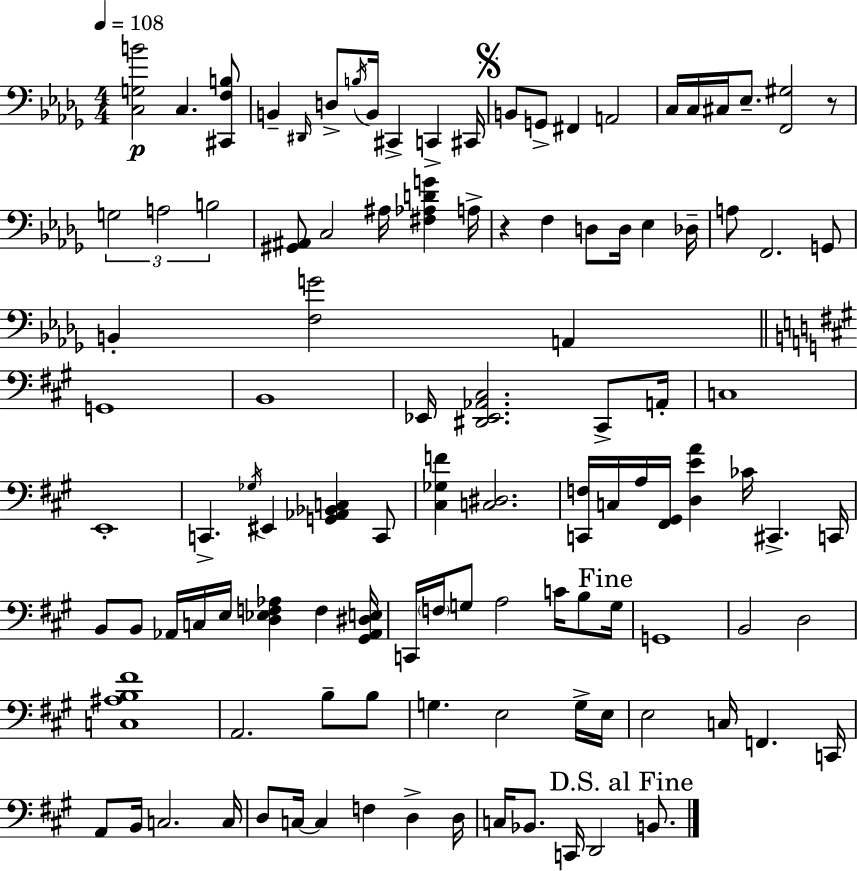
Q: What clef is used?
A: bass